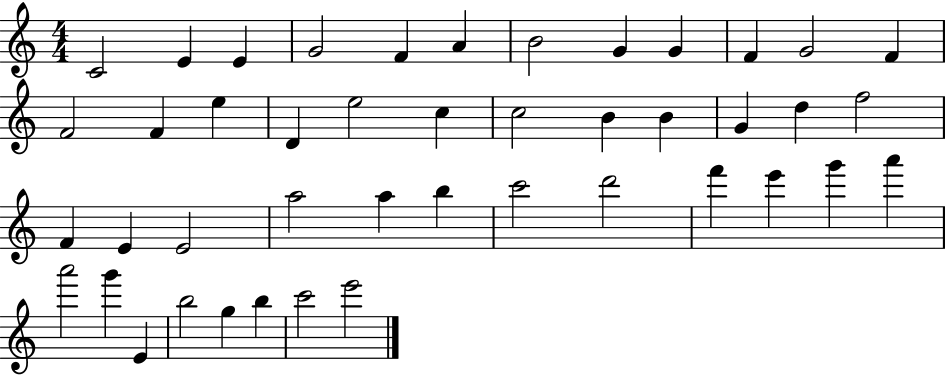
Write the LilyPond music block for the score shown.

{
  \clef treble
  \numericTimeSignature
  \time 4/4
  \key c \major
  c'2 e'4 e'4 | g'2 f'4 a'4 | b'2 g'4 g'4 | f'4 g'2 f'4 | \break f'2 f'4 e''4 | d'4 e''2 c''4 | c''2 b'4 b'4 | g'4 d''4 f''2 | \break f'4 e'4 e'2 | a''2 a''4 b''4 | c'''2 d'''2 | f'''4 e'''4 g'''4 a'''4 | \break a'''2 g'''4 e'4 | b''2 g''4 b''4 | c'''2 e'''2 | \bar "|."
}